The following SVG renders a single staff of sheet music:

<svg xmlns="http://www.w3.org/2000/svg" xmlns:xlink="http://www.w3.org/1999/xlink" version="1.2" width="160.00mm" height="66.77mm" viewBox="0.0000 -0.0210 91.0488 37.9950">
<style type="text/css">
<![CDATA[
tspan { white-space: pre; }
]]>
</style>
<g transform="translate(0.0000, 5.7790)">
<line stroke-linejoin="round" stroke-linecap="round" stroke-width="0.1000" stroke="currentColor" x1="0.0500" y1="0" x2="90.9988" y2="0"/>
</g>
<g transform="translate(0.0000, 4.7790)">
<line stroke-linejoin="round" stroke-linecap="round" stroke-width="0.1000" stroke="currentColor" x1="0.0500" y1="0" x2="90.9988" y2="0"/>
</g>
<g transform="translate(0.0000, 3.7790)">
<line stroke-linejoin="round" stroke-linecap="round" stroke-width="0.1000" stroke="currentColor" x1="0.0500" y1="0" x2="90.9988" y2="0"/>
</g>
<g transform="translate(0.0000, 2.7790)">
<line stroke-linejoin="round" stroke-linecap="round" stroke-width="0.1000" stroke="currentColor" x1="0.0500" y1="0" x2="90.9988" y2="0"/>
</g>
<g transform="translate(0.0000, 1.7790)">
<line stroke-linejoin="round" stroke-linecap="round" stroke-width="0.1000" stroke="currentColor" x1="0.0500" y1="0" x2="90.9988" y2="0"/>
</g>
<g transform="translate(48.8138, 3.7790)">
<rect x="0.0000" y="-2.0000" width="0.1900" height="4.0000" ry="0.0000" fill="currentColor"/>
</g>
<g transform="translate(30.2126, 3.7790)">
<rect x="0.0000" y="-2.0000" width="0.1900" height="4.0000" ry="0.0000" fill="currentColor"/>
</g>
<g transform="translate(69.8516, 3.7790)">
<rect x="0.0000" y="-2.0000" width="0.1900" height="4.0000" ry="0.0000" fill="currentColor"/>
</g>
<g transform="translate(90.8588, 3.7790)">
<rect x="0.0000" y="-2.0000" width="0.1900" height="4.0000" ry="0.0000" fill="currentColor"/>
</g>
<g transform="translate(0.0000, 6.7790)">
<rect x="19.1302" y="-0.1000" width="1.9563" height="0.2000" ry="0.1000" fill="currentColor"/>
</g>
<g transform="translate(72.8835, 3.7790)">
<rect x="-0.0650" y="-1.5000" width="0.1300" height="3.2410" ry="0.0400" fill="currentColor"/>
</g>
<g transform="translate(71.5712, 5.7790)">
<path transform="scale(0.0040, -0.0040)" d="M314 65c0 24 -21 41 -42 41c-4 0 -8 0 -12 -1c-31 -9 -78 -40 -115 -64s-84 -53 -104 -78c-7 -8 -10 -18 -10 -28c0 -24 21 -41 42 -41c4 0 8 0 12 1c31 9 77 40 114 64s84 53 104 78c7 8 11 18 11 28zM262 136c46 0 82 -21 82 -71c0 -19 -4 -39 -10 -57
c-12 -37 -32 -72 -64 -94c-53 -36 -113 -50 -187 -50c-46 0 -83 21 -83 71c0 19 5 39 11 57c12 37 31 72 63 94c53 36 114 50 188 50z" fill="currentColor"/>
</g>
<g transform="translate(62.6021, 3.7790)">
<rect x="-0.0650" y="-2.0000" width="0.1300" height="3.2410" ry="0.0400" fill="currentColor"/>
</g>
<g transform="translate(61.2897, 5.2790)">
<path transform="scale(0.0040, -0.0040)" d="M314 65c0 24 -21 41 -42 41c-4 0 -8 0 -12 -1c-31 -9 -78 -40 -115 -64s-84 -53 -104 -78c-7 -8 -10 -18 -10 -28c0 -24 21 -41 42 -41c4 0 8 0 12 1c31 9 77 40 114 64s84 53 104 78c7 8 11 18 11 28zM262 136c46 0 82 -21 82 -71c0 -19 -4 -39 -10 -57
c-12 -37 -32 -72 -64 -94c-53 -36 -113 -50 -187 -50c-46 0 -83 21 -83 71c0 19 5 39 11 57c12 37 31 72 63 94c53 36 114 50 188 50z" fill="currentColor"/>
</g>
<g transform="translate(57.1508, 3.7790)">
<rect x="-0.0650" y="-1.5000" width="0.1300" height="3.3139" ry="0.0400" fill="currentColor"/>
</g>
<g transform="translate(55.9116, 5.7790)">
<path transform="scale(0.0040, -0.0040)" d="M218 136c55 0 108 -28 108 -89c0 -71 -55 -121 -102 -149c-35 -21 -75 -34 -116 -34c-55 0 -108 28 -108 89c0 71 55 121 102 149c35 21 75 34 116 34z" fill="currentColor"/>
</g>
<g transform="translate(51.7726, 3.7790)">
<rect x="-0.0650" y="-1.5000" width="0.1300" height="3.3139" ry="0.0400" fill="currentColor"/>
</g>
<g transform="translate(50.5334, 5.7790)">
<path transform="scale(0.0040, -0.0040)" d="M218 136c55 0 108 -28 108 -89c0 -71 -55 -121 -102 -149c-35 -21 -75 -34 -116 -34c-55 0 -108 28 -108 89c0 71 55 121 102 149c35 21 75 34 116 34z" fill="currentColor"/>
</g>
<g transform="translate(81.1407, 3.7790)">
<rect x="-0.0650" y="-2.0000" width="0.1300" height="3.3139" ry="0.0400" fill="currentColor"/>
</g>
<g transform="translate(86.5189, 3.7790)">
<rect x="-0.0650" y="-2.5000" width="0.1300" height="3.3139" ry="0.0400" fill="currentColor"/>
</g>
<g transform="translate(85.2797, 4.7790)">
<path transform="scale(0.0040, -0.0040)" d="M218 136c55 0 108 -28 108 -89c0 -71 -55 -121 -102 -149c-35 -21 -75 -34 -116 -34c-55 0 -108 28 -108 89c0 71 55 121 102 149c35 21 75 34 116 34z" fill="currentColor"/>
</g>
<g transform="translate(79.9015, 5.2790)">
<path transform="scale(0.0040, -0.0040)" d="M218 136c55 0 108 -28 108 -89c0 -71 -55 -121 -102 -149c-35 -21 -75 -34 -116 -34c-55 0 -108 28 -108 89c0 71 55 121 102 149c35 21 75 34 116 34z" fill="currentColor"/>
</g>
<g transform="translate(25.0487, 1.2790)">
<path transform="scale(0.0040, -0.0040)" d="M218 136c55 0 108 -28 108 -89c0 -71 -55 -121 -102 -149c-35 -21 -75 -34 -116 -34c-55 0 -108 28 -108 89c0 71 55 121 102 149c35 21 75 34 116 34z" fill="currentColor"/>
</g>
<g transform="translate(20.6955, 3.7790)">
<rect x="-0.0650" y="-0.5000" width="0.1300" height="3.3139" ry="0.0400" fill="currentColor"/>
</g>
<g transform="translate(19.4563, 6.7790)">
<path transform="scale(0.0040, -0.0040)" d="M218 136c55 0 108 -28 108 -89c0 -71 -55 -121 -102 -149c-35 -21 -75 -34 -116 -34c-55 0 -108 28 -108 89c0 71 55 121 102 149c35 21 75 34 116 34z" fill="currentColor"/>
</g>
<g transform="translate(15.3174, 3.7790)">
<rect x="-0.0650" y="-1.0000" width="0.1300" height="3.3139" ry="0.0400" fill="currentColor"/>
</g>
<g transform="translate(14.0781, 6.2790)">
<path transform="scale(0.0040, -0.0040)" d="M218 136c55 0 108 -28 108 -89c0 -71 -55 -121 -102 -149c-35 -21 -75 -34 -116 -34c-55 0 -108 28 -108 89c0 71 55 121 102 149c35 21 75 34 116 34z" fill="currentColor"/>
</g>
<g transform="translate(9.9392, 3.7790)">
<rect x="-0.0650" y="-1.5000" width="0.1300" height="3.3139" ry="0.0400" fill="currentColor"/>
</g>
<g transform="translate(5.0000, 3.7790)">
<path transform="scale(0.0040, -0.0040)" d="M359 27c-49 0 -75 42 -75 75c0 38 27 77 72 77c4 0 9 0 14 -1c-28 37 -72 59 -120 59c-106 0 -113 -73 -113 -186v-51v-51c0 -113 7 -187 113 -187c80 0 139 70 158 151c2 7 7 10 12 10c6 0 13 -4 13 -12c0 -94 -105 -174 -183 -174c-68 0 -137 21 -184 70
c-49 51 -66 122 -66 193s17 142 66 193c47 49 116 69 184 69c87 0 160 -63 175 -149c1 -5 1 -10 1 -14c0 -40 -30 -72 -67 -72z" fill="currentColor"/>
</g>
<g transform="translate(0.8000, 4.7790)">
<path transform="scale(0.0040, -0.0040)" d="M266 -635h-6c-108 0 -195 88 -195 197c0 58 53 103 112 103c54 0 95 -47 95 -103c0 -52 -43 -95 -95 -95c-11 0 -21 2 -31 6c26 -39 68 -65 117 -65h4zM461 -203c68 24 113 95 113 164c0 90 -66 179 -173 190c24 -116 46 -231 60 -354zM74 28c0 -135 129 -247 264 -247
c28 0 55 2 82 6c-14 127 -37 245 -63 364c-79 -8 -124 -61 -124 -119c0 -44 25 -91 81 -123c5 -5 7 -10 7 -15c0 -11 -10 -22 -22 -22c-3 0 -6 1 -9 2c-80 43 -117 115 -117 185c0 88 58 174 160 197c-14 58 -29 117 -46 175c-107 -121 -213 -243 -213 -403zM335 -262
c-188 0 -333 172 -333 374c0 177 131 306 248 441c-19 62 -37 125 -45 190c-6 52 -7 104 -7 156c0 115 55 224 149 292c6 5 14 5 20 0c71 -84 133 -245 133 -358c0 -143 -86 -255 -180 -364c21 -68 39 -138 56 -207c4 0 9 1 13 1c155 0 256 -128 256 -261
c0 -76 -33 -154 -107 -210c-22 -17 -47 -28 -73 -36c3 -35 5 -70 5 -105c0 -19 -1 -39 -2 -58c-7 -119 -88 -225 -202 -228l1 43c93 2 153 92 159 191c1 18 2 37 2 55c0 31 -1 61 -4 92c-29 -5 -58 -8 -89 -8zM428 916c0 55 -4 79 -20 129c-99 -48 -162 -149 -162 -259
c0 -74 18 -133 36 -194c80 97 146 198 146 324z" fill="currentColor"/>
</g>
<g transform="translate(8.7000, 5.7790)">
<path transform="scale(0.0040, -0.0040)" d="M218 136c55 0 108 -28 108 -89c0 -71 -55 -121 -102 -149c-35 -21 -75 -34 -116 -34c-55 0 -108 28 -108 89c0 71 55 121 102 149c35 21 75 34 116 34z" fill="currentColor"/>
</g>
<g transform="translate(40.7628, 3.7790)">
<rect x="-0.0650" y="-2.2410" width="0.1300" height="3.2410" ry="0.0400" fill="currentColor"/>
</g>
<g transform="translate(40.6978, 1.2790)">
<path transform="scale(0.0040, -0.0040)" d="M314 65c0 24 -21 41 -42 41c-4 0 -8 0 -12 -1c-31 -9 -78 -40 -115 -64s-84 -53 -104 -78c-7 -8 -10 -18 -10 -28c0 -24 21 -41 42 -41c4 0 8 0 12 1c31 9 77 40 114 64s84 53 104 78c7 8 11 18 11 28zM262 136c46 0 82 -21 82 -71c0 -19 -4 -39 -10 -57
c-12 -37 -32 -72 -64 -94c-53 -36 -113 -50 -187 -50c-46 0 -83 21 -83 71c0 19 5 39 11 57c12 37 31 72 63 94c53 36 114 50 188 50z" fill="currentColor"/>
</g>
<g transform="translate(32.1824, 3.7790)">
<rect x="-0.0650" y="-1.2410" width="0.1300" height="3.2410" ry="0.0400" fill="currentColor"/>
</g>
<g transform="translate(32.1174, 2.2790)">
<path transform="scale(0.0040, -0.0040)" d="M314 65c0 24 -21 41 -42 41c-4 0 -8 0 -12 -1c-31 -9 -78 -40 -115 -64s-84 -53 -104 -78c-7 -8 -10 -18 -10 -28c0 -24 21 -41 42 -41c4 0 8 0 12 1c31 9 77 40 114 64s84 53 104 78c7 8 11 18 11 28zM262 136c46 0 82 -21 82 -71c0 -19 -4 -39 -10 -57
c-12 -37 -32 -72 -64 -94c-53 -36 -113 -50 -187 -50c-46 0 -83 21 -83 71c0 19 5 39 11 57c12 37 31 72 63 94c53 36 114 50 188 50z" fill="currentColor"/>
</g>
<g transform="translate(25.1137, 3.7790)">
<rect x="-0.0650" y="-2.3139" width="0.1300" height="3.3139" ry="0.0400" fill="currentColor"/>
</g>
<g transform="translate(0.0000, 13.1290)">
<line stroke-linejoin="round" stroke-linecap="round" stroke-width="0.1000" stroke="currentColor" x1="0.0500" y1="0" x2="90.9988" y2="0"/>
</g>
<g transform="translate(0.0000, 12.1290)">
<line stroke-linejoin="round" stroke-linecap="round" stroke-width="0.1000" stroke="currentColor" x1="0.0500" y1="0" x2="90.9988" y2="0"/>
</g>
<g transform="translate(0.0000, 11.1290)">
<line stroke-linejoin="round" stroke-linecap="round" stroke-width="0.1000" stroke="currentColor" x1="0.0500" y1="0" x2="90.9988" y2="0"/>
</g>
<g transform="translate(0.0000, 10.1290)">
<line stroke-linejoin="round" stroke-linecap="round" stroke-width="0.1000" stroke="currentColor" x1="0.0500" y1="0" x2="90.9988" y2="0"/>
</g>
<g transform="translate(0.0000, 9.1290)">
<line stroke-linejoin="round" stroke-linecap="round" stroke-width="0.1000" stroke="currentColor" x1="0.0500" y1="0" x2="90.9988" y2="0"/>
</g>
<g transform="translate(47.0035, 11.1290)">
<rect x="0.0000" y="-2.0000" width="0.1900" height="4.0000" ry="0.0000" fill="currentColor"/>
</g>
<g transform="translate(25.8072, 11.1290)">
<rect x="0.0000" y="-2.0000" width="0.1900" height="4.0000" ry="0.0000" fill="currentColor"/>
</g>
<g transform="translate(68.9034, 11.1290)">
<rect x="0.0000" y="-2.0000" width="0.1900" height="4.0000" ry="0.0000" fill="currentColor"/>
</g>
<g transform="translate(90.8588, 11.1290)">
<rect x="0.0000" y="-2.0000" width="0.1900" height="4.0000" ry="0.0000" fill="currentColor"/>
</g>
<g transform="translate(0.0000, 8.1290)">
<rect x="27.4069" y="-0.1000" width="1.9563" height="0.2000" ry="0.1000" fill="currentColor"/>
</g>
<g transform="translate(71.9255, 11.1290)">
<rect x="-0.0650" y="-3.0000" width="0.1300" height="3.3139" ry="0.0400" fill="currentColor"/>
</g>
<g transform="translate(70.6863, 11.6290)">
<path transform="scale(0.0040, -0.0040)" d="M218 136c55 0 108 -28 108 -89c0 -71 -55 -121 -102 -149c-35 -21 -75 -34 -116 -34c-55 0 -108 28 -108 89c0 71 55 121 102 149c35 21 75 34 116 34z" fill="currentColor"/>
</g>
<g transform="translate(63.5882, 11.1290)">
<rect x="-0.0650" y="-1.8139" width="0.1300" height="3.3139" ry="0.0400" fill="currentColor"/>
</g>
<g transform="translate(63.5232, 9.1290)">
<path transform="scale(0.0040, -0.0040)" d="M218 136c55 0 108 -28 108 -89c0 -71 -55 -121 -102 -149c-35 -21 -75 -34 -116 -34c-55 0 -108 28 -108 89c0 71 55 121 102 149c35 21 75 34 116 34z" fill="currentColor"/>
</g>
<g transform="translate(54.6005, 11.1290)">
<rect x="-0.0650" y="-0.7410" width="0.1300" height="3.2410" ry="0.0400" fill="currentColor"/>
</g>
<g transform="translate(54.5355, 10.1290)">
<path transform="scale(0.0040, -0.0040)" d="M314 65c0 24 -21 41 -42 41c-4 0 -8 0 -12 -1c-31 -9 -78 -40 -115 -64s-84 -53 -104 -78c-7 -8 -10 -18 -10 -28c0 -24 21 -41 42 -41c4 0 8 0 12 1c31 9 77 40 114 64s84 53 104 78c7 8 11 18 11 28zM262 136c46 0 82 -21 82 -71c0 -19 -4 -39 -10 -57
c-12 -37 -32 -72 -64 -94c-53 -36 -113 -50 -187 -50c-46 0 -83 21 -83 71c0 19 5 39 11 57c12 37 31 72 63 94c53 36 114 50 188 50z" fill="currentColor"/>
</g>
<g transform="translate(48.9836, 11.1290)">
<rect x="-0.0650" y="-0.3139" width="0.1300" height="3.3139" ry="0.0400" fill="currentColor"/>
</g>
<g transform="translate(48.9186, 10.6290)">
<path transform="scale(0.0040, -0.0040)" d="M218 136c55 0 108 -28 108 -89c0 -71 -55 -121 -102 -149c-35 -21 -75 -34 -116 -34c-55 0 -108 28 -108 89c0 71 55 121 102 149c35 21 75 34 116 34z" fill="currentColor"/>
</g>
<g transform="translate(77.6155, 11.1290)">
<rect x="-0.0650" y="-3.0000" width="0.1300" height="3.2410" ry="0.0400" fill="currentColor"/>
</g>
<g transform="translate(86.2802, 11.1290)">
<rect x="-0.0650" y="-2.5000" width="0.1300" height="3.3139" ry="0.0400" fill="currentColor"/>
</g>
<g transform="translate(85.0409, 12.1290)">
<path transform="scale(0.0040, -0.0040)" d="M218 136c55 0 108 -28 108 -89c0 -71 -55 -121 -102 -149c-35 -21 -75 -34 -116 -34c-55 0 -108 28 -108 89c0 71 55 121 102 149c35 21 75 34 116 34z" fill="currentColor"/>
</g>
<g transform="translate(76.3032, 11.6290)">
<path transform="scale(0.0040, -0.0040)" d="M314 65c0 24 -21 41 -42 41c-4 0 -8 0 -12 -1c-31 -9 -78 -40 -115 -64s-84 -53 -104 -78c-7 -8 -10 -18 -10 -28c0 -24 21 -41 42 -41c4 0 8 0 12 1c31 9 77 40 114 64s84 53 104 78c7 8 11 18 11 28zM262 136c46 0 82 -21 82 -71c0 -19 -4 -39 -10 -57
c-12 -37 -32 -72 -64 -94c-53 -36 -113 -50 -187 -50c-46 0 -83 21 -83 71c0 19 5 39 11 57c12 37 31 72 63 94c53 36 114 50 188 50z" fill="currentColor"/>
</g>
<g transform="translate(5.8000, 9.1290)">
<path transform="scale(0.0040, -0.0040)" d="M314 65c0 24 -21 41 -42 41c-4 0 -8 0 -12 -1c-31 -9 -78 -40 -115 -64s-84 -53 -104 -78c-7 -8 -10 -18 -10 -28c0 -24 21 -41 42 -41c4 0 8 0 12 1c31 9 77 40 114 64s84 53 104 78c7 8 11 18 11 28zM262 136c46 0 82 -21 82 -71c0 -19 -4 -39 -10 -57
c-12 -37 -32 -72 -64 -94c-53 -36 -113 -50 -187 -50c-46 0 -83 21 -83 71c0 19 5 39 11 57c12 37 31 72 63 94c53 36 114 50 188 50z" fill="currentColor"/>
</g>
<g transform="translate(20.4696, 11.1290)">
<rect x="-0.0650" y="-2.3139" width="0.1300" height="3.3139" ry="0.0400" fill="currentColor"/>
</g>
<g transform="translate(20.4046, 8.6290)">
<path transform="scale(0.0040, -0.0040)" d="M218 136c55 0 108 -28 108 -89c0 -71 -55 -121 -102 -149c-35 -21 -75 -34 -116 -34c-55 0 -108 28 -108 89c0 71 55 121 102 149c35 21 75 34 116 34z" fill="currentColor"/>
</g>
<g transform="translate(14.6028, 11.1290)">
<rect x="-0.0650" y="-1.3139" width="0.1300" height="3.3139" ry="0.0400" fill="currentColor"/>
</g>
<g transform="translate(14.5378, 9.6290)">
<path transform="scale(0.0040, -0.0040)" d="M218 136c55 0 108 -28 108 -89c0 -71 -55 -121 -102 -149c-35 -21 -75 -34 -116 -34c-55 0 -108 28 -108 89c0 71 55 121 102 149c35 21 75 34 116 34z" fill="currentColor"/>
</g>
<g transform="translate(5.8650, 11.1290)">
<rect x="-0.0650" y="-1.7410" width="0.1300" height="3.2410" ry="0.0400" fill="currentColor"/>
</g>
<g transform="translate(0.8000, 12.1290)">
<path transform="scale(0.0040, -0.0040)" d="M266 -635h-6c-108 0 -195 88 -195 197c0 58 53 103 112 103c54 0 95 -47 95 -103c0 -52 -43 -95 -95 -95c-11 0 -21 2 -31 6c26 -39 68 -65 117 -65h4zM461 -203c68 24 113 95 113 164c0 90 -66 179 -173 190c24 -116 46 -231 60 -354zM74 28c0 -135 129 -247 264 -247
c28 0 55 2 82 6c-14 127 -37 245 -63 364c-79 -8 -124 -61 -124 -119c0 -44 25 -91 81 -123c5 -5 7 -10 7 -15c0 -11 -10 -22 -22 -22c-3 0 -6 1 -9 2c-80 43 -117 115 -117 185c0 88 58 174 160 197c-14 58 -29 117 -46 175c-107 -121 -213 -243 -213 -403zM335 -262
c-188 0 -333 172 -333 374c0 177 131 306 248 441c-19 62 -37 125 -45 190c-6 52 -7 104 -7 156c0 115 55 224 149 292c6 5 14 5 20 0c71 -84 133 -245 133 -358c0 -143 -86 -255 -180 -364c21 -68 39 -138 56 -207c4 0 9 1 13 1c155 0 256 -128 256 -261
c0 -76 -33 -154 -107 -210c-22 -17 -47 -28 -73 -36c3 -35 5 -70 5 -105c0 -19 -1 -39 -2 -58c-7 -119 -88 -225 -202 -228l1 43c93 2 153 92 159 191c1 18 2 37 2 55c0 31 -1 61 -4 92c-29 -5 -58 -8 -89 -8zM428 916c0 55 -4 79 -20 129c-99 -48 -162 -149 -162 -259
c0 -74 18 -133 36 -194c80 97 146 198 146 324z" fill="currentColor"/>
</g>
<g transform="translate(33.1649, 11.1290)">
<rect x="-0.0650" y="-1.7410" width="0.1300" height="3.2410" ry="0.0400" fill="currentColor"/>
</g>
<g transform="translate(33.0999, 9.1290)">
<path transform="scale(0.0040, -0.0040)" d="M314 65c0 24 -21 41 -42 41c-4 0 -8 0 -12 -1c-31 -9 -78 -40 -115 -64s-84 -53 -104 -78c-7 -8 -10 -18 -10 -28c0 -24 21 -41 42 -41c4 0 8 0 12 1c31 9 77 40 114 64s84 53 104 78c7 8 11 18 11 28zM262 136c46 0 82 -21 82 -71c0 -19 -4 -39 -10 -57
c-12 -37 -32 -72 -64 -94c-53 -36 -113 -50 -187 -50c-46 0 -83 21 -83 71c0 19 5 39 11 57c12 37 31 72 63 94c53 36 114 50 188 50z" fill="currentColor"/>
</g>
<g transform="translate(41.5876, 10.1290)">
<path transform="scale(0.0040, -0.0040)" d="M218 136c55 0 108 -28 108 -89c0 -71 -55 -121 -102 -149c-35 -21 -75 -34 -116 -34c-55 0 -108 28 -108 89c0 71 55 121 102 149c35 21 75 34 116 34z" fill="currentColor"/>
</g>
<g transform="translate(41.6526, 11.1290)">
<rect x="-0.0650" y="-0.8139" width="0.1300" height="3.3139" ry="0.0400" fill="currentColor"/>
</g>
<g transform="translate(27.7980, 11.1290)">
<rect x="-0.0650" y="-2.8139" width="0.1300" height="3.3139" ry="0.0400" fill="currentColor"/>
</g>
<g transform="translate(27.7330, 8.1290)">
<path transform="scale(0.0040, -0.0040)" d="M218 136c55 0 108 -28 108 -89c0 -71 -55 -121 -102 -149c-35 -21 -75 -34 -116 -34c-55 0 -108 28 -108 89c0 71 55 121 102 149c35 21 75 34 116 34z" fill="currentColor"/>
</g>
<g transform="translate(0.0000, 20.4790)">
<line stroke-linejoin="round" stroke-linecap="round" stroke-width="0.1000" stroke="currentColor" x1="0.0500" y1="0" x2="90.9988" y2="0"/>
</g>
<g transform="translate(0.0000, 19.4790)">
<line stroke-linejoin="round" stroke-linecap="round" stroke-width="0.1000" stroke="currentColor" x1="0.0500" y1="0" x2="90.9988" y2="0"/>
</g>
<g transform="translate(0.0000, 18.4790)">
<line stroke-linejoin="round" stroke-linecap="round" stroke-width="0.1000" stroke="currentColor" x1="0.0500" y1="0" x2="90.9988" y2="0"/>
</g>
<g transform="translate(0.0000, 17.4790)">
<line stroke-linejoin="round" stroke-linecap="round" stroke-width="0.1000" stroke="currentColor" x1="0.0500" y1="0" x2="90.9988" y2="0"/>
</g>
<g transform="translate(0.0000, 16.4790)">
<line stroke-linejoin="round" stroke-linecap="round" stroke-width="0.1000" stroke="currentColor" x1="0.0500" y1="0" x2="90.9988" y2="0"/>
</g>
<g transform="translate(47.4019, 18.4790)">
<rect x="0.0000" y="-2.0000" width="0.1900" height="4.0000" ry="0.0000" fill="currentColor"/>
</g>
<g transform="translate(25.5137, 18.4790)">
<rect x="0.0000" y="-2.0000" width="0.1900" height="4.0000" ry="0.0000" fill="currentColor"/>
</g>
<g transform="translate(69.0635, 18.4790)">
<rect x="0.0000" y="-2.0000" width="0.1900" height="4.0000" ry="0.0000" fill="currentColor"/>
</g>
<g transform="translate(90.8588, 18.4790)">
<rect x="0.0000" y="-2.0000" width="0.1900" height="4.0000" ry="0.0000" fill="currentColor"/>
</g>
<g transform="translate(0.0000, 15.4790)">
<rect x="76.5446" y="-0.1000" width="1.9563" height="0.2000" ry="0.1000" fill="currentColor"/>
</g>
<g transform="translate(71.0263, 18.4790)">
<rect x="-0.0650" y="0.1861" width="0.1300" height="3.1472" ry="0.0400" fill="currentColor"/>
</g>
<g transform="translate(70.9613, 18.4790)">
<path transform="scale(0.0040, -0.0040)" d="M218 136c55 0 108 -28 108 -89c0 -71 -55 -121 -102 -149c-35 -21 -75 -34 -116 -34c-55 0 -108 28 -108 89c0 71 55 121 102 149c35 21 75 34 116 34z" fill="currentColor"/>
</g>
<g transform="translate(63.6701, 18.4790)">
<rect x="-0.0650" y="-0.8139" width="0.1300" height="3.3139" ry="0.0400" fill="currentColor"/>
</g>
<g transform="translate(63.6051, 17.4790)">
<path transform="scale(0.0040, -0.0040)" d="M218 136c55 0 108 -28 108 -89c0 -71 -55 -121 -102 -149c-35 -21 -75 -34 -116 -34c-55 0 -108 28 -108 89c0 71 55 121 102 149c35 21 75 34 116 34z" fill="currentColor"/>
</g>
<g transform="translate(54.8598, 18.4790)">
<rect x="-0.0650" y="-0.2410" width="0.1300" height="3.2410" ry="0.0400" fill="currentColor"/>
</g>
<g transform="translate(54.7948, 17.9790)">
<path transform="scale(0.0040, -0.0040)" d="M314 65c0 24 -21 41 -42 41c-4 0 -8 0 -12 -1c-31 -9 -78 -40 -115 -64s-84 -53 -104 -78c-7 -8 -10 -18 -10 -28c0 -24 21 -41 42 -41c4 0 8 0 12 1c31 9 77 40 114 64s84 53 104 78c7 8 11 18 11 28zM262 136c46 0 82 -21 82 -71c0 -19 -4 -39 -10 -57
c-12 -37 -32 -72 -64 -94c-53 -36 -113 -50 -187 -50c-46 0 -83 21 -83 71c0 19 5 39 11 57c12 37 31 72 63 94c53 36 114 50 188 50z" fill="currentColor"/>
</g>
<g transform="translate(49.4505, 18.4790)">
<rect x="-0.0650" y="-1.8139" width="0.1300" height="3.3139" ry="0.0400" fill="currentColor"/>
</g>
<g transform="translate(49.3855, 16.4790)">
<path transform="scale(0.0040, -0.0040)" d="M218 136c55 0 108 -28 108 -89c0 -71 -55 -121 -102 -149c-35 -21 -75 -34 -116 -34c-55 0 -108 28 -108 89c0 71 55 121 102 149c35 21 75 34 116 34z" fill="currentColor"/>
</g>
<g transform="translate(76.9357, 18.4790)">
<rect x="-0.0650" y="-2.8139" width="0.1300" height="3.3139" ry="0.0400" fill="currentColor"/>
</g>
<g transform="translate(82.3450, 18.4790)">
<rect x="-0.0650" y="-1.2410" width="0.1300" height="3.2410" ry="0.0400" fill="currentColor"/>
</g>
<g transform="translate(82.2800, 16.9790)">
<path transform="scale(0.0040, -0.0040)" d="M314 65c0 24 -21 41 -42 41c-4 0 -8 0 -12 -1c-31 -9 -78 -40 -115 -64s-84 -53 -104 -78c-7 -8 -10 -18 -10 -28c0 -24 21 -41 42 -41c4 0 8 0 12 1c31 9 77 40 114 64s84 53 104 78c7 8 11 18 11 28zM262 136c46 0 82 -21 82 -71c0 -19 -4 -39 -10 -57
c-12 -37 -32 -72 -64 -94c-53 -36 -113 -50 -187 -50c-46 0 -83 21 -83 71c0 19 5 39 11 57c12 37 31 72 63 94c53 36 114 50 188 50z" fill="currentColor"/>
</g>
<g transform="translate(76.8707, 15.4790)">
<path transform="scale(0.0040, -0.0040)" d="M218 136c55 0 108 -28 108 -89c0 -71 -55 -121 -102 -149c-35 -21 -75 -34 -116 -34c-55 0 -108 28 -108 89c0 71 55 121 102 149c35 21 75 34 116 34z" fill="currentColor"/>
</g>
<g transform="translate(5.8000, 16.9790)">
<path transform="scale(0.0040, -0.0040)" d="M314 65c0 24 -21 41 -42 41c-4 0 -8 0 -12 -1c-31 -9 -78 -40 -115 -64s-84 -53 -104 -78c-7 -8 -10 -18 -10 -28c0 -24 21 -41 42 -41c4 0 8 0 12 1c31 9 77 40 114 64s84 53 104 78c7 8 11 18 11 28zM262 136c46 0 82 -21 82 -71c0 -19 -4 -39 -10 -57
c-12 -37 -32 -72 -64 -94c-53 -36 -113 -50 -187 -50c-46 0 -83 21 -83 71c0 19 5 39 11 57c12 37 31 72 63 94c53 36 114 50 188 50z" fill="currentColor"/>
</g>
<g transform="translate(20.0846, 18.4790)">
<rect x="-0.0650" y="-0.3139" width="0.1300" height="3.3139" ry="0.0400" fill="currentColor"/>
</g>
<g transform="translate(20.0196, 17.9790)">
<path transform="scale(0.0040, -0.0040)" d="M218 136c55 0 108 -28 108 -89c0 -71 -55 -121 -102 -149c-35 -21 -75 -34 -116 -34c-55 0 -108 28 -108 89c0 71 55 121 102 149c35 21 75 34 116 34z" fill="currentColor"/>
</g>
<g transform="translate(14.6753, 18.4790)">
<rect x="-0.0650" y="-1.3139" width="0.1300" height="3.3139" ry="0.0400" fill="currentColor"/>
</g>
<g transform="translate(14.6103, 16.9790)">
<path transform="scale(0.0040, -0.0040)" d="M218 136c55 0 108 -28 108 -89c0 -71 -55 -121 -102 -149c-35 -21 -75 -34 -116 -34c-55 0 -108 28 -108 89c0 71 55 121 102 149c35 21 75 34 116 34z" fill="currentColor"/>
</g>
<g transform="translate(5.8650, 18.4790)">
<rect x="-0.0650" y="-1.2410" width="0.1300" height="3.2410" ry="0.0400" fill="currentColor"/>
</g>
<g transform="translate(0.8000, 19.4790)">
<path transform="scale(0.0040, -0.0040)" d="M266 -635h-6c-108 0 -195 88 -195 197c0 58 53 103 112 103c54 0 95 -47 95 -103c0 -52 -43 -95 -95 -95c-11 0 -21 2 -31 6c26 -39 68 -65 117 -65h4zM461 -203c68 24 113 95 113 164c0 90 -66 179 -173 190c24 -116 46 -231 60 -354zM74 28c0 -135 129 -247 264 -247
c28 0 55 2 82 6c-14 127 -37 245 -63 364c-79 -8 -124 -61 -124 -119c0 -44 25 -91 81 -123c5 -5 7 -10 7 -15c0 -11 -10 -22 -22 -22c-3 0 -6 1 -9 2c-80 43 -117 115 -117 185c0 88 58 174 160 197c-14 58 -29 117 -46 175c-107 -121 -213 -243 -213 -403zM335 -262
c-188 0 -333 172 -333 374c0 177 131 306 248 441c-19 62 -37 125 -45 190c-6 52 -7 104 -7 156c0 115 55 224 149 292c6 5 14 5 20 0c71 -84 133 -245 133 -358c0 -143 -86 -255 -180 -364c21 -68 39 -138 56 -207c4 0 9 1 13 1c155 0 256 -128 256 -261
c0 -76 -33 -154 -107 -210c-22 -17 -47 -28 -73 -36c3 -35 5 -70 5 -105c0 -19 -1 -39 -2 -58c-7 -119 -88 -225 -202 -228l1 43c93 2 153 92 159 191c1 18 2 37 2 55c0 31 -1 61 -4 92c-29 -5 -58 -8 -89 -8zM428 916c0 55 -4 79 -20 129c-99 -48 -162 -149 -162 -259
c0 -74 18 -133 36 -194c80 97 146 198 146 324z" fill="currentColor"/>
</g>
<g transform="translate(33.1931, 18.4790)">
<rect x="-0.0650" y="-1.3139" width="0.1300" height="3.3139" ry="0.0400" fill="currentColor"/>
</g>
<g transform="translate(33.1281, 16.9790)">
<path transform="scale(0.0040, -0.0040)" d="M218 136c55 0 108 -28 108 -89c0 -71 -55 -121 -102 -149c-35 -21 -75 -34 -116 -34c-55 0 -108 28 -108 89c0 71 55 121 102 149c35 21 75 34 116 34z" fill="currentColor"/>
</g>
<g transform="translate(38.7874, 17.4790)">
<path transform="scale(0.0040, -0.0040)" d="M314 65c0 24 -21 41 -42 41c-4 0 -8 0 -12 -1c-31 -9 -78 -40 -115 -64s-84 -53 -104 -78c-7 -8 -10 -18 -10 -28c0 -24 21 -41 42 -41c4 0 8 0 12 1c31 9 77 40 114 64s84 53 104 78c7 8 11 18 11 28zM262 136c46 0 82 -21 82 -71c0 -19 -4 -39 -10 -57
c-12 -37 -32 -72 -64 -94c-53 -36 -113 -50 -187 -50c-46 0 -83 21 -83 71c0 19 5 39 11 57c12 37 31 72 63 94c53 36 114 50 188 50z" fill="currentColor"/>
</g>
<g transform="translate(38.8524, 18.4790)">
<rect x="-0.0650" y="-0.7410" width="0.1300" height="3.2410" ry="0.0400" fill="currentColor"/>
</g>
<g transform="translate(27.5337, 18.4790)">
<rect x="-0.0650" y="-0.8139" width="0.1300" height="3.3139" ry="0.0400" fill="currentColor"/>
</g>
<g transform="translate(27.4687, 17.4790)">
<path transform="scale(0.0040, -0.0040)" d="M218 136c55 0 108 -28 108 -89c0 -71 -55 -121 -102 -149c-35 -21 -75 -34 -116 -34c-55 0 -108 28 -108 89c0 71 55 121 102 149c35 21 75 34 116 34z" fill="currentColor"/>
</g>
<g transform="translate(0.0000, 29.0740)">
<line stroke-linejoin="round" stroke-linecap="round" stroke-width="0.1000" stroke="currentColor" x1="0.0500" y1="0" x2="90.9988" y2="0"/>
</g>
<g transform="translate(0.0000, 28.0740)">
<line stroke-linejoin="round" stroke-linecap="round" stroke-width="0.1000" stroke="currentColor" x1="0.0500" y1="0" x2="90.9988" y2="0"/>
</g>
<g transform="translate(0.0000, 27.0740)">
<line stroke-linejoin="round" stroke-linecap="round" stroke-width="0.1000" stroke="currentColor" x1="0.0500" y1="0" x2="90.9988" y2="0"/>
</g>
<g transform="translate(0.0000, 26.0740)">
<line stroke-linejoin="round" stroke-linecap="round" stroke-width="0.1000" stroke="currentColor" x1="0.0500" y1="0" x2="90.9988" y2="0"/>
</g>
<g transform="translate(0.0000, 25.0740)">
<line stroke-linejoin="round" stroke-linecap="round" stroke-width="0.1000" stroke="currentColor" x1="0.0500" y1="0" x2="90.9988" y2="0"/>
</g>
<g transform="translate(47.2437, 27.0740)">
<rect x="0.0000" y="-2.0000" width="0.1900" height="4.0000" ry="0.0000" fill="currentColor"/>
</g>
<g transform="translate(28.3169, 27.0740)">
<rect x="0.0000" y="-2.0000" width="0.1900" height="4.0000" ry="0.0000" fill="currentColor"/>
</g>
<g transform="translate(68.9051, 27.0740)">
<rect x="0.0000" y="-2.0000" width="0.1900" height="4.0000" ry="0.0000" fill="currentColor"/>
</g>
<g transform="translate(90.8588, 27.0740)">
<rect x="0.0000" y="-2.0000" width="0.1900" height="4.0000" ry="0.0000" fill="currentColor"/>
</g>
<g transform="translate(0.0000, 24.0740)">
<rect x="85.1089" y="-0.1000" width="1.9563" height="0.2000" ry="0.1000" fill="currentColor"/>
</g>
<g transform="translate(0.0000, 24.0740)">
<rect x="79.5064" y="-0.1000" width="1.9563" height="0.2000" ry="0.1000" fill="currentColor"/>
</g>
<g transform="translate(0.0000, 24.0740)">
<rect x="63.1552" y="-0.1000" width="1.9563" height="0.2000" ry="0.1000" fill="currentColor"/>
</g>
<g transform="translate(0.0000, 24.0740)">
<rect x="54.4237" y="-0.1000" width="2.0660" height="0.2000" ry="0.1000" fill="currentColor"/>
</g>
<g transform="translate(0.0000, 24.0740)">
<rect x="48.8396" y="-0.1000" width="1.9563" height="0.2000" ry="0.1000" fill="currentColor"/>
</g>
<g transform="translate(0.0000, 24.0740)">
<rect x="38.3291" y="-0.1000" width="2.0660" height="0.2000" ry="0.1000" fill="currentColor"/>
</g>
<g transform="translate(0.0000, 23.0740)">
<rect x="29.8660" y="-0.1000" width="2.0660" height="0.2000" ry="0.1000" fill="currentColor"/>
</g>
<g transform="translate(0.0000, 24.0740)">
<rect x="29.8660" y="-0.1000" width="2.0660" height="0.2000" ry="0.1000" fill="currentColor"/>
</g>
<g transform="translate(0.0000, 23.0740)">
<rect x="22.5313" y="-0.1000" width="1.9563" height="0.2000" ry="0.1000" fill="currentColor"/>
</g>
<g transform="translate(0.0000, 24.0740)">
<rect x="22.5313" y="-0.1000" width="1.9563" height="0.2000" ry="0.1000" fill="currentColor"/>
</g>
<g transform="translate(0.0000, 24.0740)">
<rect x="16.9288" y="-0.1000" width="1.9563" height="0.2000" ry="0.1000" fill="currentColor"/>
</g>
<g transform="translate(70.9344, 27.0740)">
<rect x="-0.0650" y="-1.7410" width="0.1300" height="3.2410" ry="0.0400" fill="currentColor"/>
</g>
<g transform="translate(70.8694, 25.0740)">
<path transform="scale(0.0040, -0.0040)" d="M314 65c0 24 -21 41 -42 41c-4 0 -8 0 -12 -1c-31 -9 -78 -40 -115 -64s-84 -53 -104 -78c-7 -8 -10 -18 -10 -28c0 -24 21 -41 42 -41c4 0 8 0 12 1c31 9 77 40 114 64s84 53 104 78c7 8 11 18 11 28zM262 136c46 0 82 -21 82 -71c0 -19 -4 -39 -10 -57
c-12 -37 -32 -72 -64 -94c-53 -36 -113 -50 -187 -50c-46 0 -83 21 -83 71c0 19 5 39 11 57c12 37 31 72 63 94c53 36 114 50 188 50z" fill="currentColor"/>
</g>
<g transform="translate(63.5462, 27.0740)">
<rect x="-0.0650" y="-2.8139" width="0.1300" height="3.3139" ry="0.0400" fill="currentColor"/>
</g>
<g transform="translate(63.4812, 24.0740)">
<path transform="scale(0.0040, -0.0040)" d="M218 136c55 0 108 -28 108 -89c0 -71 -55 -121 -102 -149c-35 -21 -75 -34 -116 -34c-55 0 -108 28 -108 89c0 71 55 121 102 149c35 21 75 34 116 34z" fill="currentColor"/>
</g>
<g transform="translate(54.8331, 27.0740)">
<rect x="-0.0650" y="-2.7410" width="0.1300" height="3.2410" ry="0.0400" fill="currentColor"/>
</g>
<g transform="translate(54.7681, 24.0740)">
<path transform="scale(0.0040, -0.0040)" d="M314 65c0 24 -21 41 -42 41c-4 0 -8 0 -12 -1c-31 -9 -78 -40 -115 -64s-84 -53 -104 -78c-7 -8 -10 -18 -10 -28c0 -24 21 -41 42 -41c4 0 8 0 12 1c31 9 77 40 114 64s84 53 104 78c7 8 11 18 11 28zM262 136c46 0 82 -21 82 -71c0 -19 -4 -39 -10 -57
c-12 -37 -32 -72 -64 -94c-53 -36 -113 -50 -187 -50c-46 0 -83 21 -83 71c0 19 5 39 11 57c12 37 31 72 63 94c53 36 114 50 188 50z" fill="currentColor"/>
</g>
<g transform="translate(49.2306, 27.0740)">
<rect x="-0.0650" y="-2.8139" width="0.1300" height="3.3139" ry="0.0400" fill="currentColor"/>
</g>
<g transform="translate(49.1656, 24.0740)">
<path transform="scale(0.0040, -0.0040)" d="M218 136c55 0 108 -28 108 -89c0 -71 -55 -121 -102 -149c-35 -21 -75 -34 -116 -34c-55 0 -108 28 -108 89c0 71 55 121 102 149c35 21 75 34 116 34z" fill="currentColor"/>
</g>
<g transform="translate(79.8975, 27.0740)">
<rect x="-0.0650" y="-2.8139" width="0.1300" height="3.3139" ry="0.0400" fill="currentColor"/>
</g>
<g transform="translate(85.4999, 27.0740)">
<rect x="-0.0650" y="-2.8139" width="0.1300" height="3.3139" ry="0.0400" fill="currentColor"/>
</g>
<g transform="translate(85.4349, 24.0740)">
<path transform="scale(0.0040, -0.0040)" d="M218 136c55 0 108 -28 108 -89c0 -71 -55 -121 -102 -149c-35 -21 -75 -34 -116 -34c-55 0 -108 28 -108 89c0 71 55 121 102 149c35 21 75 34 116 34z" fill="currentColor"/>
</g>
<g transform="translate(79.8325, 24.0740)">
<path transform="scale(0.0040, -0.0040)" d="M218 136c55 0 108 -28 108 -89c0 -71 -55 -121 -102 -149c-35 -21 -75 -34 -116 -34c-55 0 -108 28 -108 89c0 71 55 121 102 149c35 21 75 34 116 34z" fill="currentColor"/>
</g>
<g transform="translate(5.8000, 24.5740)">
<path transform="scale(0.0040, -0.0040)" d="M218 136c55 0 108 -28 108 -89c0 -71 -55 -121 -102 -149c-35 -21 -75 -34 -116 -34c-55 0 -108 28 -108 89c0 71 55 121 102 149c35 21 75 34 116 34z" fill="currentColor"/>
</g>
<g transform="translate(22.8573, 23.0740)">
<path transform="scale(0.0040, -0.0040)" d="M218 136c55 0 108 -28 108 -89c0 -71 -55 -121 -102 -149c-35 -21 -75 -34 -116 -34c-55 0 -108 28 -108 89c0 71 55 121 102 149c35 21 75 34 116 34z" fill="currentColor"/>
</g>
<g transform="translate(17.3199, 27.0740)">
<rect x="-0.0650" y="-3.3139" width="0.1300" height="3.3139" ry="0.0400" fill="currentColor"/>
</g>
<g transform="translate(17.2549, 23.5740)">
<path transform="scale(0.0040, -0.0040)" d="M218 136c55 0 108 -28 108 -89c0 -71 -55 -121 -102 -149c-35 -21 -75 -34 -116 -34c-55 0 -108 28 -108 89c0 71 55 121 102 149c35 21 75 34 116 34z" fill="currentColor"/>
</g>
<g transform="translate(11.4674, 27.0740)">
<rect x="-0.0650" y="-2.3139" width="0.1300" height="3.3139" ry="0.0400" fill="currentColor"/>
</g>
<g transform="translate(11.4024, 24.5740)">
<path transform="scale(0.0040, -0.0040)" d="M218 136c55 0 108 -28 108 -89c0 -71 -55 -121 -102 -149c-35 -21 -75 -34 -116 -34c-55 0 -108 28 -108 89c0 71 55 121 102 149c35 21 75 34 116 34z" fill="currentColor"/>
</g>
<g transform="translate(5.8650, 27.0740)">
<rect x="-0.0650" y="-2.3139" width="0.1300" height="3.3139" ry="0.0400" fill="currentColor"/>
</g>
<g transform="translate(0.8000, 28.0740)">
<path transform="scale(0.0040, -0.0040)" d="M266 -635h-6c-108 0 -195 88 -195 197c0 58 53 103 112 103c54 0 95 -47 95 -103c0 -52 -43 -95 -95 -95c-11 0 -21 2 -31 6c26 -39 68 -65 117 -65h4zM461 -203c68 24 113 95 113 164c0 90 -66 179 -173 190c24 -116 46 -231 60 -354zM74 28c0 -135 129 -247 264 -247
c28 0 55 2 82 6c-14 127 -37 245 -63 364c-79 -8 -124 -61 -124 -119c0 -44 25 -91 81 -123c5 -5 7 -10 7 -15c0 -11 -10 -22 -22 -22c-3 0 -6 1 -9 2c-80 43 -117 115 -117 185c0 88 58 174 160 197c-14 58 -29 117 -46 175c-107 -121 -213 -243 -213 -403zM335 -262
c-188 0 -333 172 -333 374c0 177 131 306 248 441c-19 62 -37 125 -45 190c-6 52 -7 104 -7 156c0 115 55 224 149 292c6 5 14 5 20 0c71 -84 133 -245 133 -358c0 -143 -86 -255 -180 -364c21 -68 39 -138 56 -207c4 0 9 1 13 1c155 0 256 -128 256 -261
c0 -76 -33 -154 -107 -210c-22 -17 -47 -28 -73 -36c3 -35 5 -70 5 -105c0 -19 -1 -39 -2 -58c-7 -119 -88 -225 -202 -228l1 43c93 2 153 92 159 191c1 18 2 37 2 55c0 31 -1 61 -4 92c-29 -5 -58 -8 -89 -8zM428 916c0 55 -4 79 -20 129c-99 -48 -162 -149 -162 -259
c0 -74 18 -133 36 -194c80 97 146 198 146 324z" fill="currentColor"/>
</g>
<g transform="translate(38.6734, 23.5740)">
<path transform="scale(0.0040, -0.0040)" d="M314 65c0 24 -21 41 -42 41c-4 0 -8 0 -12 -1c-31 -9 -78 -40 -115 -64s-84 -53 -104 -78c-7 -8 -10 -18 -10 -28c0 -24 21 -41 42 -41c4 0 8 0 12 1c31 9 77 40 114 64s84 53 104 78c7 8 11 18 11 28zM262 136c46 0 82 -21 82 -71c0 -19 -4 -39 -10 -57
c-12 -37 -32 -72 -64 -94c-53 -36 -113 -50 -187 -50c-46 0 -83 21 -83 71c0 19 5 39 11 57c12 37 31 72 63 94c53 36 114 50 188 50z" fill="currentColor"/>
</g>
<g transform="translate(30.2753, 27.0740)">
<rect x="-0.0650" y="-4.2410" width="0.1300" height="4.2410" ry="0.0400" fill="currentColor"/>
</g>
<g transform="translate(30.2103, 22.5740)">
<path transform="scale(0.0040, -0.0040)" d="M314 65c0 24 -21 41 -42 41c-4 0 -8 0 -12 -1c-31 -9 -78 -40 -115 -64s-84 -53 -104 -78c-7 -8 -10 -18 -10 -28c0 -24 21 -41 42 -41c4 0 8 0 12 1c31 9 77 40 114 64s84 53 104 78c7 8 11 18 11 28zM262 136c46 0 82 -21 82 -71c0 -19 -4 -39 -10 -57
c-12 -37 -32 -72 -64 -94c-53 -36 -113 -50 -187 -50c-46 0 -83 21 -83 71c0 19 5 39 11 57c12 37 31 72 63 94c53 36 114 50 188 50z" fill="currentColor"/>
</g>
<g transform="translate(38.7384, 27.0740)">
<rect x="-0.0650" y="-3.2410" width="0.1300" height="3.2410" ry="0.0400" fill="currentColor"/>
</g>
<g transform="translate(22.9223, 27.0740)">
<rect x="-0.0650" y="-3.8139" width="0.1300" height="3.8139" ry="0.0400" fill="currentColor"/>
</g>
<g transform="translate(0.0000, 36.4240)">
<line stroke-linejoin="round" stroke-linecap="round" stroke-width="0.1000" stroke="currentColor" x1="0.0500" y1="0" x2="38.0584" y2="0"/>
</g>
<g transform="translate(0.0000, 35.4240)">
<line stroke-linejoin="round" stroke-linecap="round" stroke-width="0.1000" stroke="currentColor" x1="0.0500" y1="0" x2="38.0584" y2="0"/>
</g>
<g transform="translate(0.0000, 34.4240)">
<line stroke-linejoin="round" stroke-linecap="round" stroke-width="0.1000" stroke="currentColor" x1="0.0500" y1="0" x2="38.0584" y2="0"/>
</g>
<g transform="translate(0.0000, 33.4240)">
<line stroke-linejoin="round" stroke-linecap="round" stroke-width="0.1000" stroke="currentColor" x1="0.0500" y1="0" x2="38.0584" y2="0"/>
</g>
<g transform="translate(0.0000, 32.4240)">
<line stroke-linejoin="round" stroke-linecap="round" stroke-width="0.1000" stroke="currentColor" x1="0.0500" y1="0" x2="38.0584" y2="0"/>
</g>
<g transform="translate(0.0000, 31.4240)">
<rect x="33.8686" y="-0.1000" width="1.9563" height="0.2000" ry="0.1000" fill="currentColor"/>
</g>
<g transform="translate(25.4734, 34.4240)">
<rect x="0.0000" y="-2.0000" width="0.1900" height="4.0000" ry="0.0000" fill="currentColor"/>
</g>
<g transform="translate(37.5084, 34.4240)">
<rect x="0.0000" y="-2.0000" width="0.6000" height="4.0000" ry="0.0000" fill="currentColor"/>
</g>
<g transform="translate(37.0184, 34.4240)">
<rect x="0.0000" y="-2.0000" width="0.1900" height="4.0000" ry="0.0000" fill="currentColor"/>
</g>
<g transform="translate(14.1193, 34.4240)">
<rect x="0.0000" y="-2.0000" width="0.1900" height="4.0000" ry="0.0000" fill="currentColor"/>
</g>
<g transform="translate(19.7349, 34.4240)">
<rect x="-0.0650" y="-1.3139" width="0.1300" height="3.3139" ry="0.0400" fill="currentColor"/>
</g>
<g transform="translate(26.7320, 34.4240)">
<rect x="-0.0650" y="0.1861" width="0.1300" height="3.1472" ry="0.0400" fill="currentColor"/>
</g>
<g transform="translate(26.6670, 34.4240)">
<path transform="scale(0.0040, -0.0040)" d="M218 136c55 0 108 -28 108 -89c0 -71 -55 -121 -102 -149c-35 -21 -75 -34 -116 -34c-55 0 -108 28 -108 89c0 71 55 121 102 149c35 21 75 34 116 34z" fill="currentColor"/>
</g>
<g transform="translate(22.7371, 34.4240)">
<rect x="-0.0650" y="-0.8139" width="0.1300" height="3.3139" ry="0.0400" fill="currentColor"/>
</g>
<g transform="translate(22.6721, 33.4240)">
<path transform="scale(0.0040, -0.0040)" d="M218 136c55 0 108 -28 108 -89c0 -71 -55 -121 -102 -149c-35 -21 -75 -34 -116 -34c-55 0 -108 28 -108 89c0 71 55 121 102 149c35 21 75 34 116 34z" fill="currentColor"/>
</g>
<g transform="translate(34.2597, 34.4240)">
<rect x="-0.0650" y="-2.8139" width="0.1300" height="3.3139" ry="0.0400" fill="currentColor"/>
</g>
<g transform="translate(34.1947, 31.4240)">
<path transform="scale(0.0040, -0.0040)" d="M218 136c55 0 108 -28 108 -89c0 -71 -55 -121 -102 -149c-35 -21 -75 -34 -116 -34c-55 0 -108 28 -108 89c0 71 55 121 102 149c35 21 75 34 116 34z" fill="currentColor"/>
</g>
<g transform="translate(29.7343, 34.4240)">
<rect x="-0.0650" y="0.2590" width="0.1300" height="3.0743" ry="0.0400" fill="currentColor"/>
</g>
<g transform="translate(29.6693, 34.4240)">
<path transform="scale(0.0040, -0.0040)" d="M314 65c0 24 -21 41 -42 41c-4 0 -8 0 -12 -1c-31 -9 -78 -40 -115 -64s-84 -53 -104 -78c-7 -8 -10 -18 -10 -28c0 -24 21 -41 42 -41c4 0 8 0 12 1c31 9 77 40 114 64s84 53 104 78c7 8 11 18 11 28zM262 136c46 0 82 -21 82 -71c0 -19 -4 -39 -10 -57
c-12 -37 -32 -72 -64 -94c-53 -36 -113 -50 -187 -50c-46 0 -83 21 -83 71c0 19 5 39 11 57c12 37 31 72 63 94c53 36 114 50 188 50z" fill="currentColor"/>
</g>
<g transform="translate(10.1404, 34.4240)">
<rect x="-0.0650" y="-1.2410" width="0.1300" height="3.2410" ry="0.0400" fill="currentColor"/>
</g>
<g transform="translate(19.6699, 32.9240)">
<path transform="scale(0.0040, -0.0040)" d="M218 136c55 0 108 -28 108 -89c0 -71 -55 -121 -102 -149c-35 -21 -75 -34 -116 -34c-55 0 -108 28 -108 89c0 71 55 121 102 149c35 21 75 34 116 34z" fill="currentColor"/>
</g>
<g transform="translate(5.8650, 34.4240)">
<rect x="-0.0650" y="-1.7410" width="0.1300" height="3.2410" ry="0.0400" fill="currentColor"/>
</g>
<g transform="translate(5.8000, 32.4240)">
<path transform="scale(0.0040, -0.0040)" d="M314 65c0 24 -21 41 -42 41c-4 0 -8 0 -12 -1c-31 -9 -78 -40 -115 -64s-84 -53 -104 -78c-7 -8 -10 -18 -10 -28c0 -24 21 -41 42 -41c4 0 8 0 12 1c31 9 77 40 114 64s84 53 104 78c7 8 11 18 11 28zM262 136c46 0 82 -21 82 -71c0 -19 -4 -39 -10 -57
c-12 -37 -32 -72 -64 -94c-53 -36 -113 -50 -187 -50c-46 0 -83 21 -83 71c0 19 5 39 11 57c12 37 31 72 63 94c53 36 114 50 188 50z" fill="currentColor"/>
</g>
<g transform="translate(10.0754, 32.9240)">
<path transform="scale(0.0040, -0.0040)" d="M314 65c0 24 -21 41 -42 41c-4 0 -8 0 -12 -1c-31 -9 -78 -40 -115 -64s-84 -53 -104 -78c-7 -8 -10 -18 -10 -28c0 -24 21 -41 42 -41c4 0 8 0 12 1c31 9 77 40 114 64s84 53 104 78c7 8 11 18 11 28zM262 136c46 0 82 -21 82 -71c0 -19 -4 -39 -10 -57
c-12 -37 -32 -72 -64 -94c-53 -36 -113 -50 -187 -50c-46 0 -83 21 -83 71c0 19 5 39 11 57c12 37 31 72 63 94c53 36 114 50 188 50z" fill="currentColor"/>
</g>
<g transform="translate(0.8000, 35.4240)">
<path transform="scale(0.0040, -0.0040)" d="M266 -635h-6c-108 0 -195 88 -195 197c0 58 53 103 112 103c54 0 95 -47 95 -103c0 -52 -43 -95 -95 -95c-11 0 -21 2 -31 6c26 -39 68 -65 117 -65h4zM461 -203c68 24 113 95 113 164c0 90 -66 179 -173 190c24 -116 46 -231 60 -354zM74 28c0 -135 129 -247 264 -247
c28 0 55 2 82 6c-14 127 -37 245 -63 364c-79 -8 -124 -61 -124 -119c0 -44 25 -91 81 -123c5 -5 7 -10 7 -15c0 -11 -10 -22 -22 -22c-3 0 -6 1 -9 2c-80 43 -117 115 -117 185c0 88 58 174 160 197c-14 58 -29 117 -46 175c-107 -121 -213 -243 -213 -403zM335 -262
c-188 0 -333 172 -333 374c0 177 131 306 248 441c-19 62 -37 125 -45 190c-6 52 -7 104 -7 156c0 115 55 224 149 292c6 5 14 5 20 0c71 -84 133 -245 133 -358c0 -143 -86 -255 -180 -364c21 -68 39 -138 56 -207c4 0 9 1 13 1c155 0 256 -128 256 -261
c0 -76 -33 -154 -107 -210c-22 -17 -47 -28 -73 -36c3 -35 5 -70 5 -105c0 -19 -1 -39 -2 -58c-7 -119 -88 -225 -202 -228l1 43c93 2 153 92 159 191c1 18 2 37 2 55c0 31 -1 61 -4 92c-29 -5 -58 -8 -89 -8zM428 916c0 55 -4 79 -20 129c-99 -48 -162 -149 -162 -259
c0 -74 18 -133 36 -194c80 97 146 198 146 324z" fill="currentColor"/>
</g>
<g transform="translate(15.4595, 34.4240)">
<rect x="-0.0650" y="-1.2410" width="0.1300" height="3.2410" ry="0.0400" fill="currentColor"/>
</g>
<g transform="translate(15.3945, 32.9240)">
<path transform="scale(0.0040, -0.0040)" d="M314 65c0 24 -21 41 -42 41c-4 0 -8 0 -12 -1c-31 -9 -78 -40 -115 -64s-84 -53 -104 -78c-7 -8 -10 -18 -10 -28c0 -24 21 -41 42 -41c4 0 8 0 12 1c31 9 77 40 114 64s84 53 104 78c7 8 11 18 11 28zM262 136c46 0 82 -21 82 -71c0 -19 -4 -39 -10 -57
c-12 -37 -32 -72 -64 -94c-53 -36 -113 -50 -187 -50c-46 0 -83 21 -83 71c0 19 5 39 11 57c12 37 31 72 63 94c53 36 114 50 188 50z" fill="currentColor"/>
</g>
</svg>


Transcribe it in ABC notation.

X:1
T:
M:C
L:1/8
K:C
E2 D2 C2 g2 | e4 g4 | E2 E2 F4 | E4 F2 G2 |
f4 e2 g2 | a2 f4 d2 | c2 d4 f2 | A2 A4 G2 |
e4 e2 c2 | d2 e2 d4 | f2 c4 d2 | B2 a2 e4 |
g2 g2 b2 c'2 | d'4 b4 | a2 a4 a2 | f4 a2 a2 |
f4 e4 | e4 e2 d2 | B2 B4 a2 |]